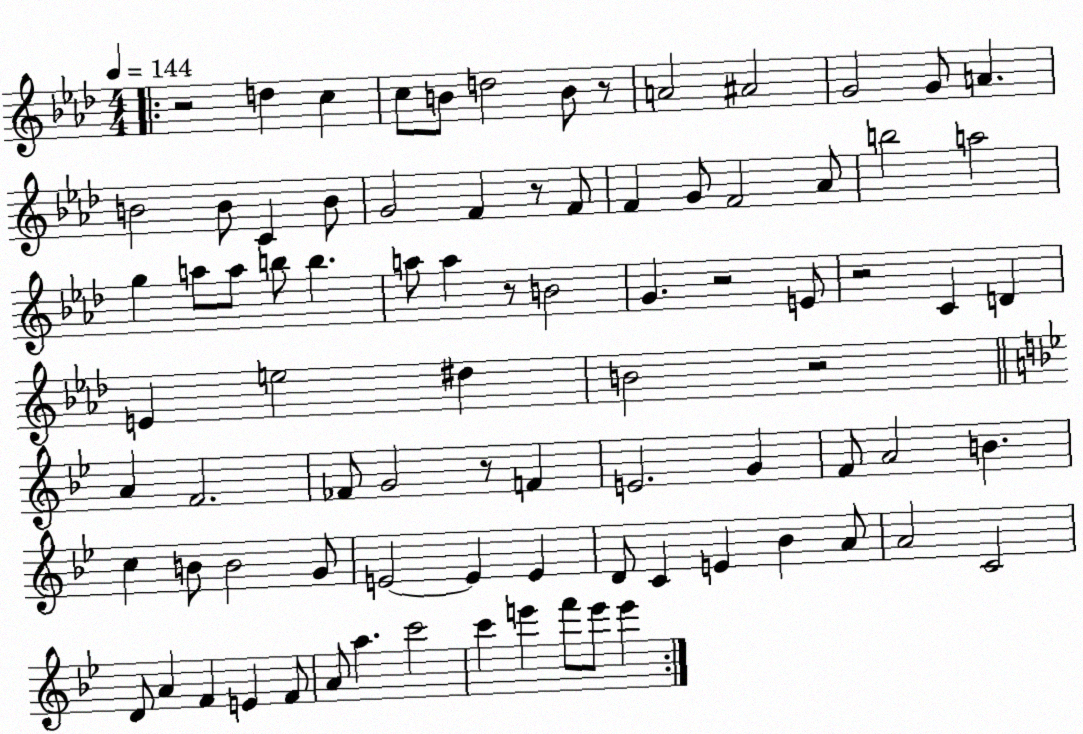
X:1
T:
M:4/4
L:1/8
Q:1/4=144
K:Ab
|: z4 =d2 c2 | c =B =d4 =B z | =A4 ^A4 | G4 G =A3 |
=B4 =B C2 =B | G4 F2 z F | F2 G F4 A | =b4 =a4 |
g2 =a =a =b =b3 | =a =a2 z =B4 | G3 z4 =E | z4 C2 =D2 |
=E2 =e4 ^d2 | =B4 z4 ||
K:Gm
A2 F6 | _F G4 z =F2 | =E6 G2 | F A4 =B3 |
c2 =B =B4 G | =E4- =E2 =E2 | D C2 =E2 B2 A | A4 C4 |
D A2 F2 =E2 F | A a3 c'4 | c'2 =e'2 f' =e' =e'2 :|